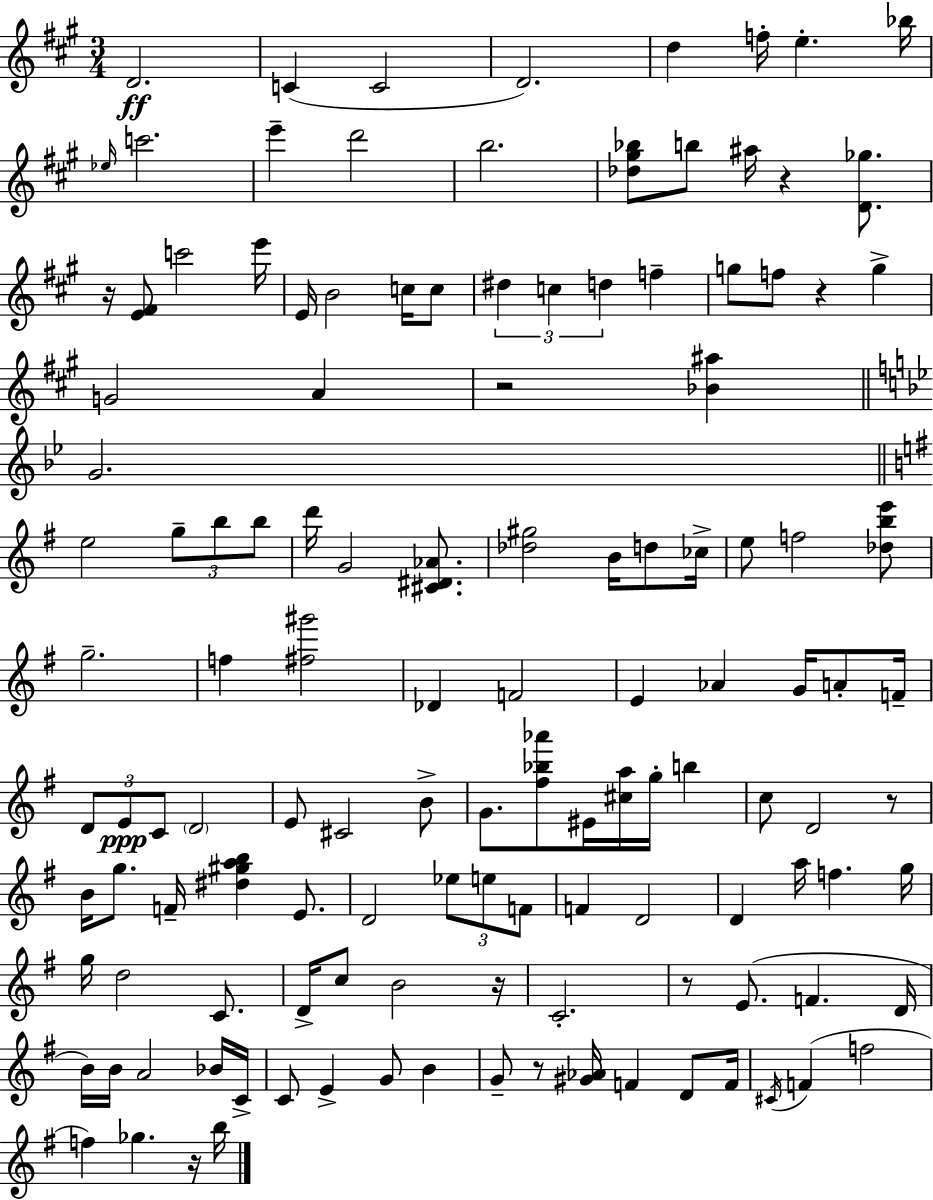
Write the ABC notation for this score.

X:1
T:
M:3/4
L:1/8
K:A
!ff!D6 | (=C2 =C4 | D6) | d2 .=f/2 .e3 _b/2 |
{_e/2} =c'6 | !tenuto!e'2 d'4 | b6 | [_dg_b] =b ^a/2 z2 [=D_g]3/2 |
z/2 [EF] =c'4 e'/2 | E/2 B4 =c/2 =c | (3^d2 =c2 =d2 !tenuto!=f2 | =g =f z2 !accent!=g2 |
=G4 A2 | z4 [_B^a]2 ||
K:Gm
G6 ||
K:G
e4 (3!tenuto!g b b | d'/2 G4 [^C^D_A]3/2 | [_d^g]4 B/2 =d !accent!_c/2 | e =f4 [_dbe'] |
!tenuto!g6 | =f2 [^f^g']4 | _D2 =F4 | E2 _A2 G/2 .=A !tenuto!=F/2 |
(3D !ppp!E C D4 | E ^C4 !accent!B | G3/2 [f_b_a'] ^E/2 [^c=a]/2 .g/2 =b2 | c D4 z |
B/2 g3/2 !tenuto!=F/2 [^d^gab]2 E3/2 | D4 (3_e =e =F | =F2 D4 | D2 a/2 =f3 g/2 |
g/2 d4 C3/2 | !accent!D/2 c B4 z/2 | .C6 | z (E3/2 =F3 D/2 |
B/2) B/2 A4 _B/2 !accent!C/2 | C !accent!E2 G B2 | !tenuto!G z [^G_A]/2 =F2 D =F/2 | {/^C/2} (=F2 =f4 |
=f2) _g3 z/2 b/2 |]